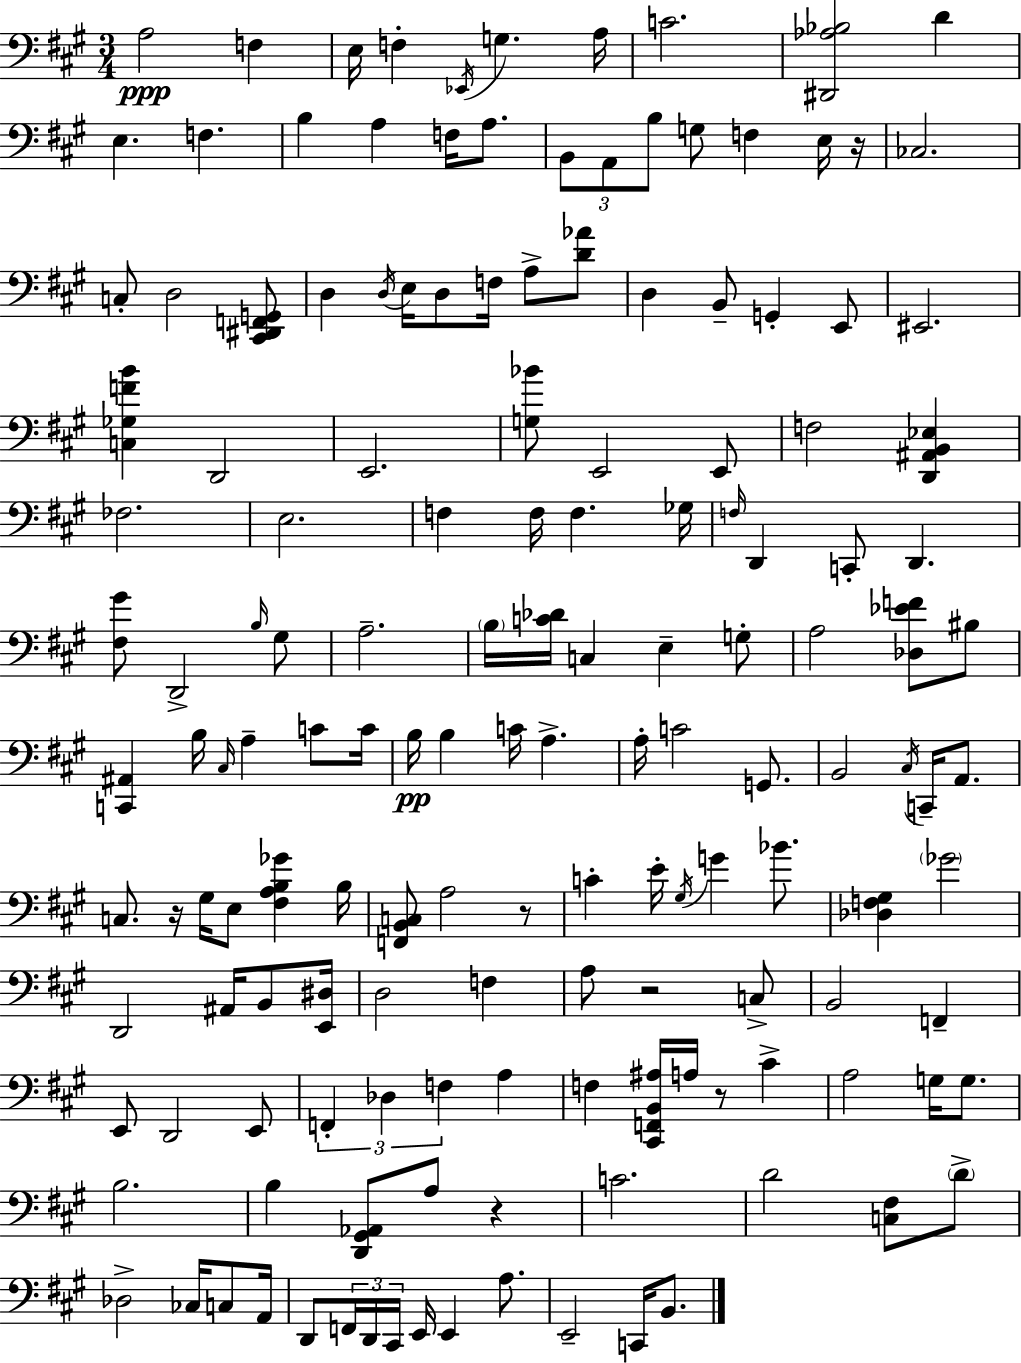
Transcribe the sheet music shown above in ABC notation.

X:1
T:
M:3/4
L:1/8
K:A clef=bass
!ppp!A,4 =F,2 | E,/2 .=F,2 {/_E,,/2} =G,3 A,/2 | =C6 | [^D,,_A,_B,]4 =D2 |
E,3 =F,3 | B,2 A,2 =F,/2 A,3/2 | (3B,, A,, B, =G, =F,2 E,/2 z/2 | _C,6 |
.=C, D,4 [^C,,^D,,=F,,=G,,] | D,2 {/D,/2} E,/2 D, =F,/2 !accent!A, [D_A] | D,2 !tenuto!B,, .=G,,2 E,, | ^E,,6 |
[=C,_G,=FB]2 D,,4 | E,,6 | [=G,_B] E,,4 E,, | =F,4 [D,,^A,,B,,_E,]2 |
_F,6 | E,6 | =F,2 =F,/2 =F,3 _G,/2 | {=F,/2} D,,2 .=C,, D,,3 |
[F,G] !accent!D,,4 {B,/2} G, | !tenuto!A,6 | B,/2 [=C_D]/2 =C,2 !tenuto!E,2 .=G, | A,4 [_D,_E=F] ^B, |
[=C,,^A,,]2 B,/2 {^C,/2} !tenuto!=A,2 =C =C/2 | !pp!B,/2 B,2 =C/2 !accent!A,3 | .A,/2 =C4 =G,,3/2 | B,,4 {/C,/2} !tenuto!=C,,/2 A,,3/2 |
=C,3/2 z/2 G,/2 E, [F,A,B,_G]2 B,/2 | [=F,,B,,=C,] A,4 z | .=C2 .E/2 {/G,/2} =G2 _B3/2 | [_D,=F,G,]2 _G4 |
D,,4 ^A,,/2 B,, [E,,^D,]/2 | D,4 =F,2 | A, z4 !accent!=C, | B,,4 !tenuto!=F,,2 |
E,, D,,4 E,, | (3.=F,,2 _D,2 =F,2 A,2 | =F,2 [C,,=F,,B,,^A,]/2 =A,/2 z !accent!C2 | A,4 =G,/2 =G,3/2 |
B,6 | B,2 [D,,G,,_A,,] =A, z2 | =C6 | D4 [=C,F,] !accent!D |
!accent!_D,4 _C,/2 =C, A,,/2 | D,, (3=F,,/2 D,,/2 C,,/2 E,,/2 E,,2 A,3/2 | !tenuto!E,,4 =C,,/2 B,,3/2 |]